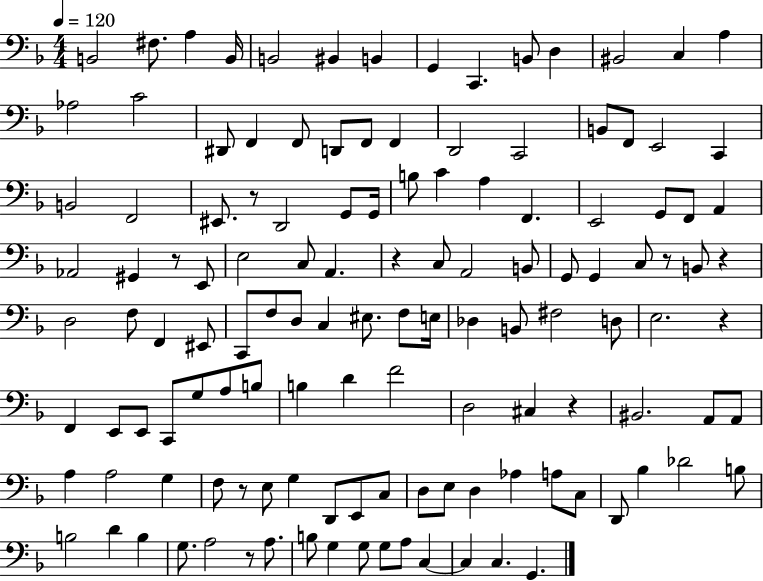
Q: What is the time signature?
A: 4/4